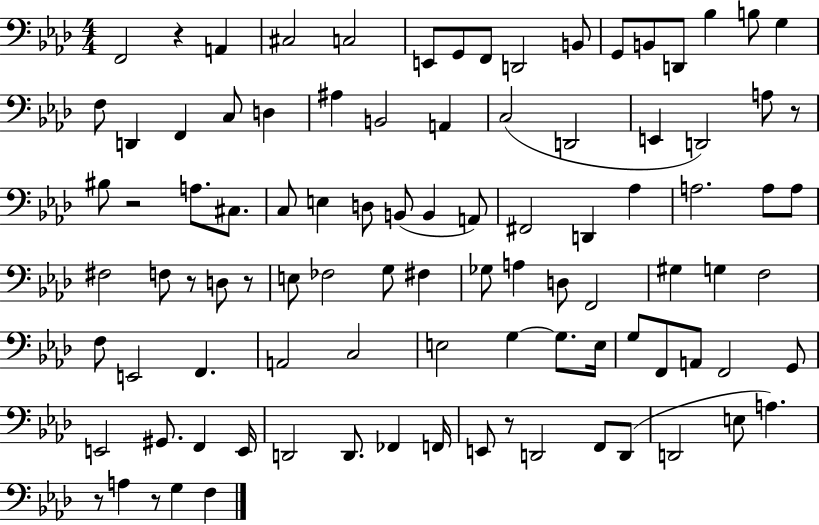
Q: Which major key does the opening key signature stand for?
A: Ab major